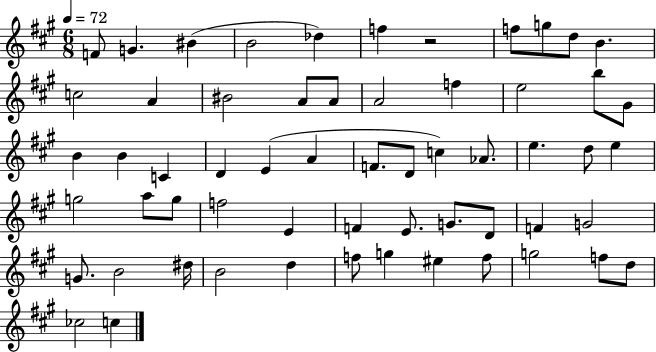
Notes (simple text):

F4/e G4/q. B#4/q B4/h Db5/q F5/q R/h F5/e G5/e D5/e B4/q. C5/h A4/q B#4/h A4/e A4/e A4/h F5/q E5/h B5/e G#4/e B4/q B4/q C4/q D4/q E4/q A4/q F4/e. D4/e C5/q Ab4/e. E5/q. D5/e E5/q G5/h A5/e G5/e F5/h E4/q F4/q E4/e. G4/e. D4/e F4/q G4/h G4/e. B4/h D#5/s B4/h D5/q F5/e G5/q E#5/q F5/e G5/h F5/e D5/e Cb5/h C5/q